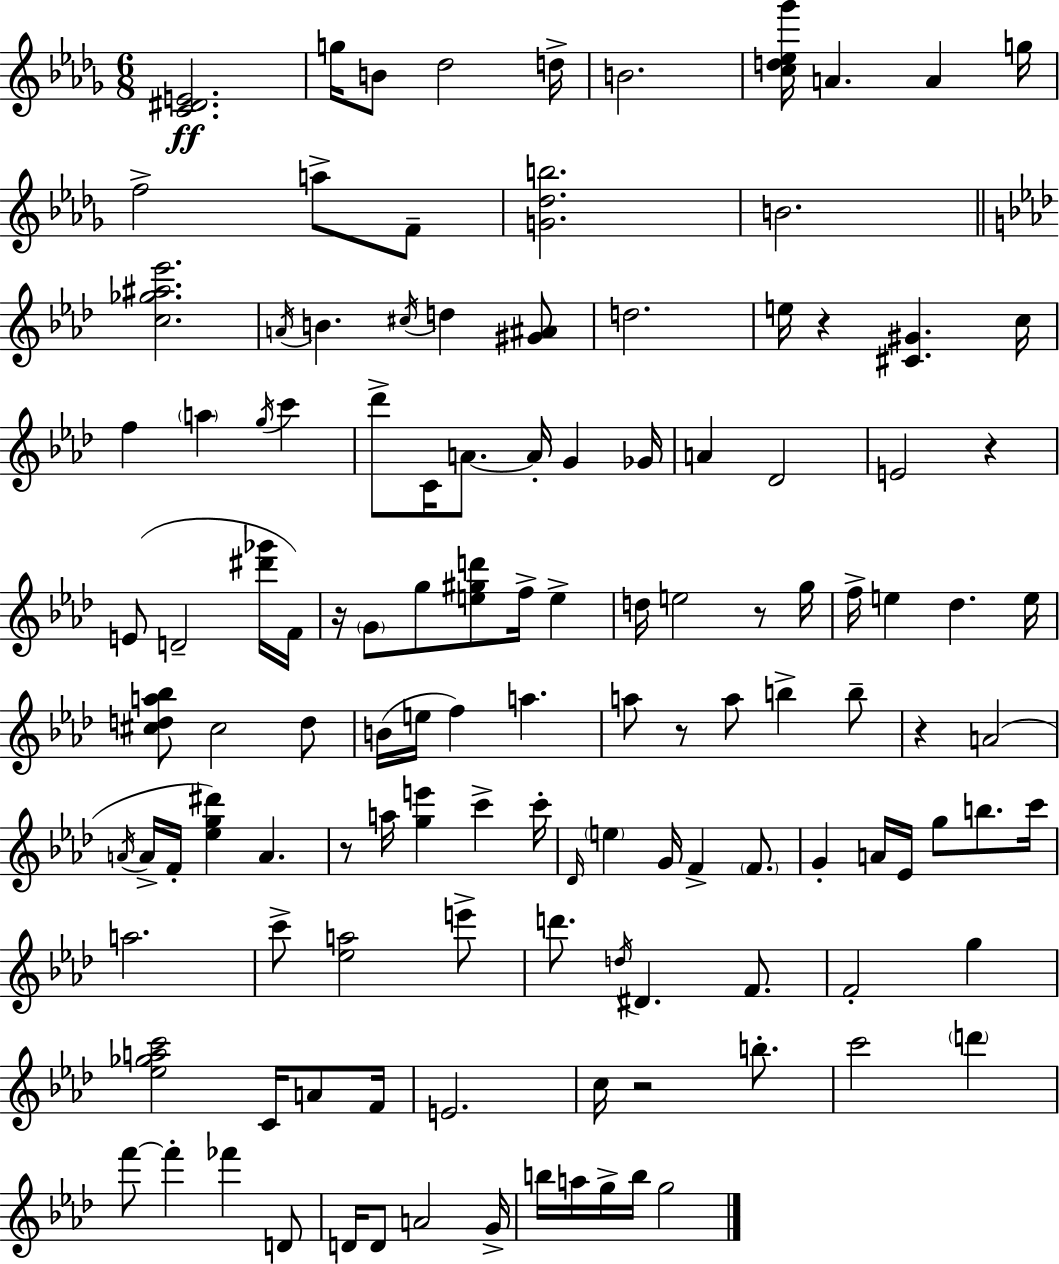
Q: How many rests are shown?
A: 8